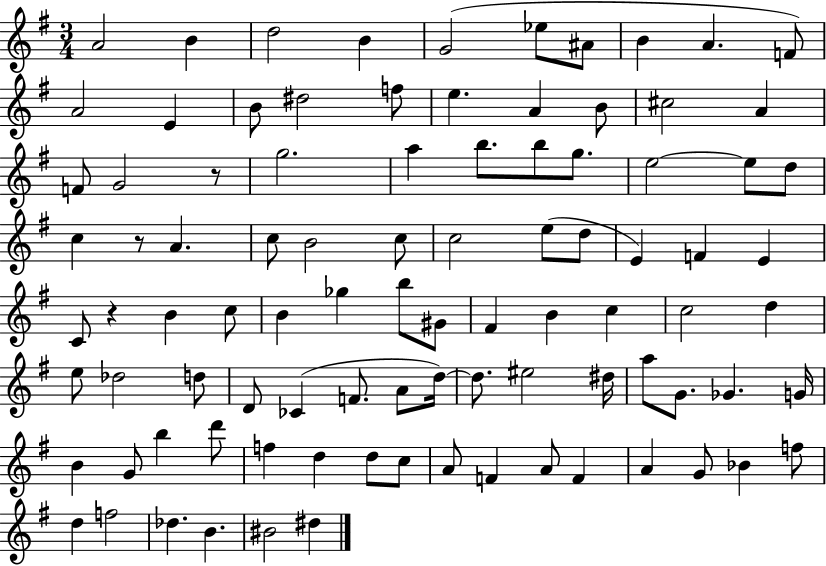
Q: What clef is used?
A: treble